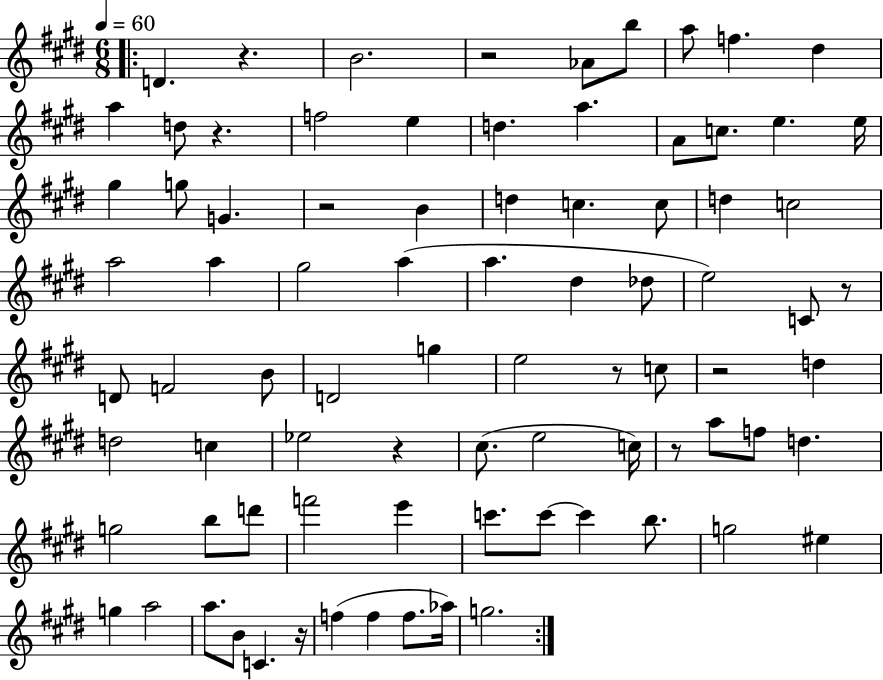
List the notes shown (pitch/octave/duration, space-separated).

D4/q. R/q. B4/h. R/h Ab4/e B5/e A5/e F5/q. D#5/q A5/q D5/e R/q. F5/h E5/q D5/q. A5/q. A4/e C5/e. E5/q. E5/s G#5/q G5/e G4/q. R/h B4/q D5/q C5/q. C5/e D5/q C5/h A5/h A5/q G#5/h A5/q A5/q. D#5/q Db5/e E5/h C4/e R/e D4/e F4/h B4/e D4/h G5/q E5/h R/e C5/e R/h D5/q D5/h C5/q Eb5/h R/q C#5/e. E5/h C5/s R/e A5/e F5/e D5/q. G5/h B5/e D6/e F6/h E6/q C6/e. C6/e C6/q B5/e. G5/h E#5/q G5/q A5/h A5/e. B4/e C4/q. R/s F5/q F5/q F5/e. Ab5/s G5/h.